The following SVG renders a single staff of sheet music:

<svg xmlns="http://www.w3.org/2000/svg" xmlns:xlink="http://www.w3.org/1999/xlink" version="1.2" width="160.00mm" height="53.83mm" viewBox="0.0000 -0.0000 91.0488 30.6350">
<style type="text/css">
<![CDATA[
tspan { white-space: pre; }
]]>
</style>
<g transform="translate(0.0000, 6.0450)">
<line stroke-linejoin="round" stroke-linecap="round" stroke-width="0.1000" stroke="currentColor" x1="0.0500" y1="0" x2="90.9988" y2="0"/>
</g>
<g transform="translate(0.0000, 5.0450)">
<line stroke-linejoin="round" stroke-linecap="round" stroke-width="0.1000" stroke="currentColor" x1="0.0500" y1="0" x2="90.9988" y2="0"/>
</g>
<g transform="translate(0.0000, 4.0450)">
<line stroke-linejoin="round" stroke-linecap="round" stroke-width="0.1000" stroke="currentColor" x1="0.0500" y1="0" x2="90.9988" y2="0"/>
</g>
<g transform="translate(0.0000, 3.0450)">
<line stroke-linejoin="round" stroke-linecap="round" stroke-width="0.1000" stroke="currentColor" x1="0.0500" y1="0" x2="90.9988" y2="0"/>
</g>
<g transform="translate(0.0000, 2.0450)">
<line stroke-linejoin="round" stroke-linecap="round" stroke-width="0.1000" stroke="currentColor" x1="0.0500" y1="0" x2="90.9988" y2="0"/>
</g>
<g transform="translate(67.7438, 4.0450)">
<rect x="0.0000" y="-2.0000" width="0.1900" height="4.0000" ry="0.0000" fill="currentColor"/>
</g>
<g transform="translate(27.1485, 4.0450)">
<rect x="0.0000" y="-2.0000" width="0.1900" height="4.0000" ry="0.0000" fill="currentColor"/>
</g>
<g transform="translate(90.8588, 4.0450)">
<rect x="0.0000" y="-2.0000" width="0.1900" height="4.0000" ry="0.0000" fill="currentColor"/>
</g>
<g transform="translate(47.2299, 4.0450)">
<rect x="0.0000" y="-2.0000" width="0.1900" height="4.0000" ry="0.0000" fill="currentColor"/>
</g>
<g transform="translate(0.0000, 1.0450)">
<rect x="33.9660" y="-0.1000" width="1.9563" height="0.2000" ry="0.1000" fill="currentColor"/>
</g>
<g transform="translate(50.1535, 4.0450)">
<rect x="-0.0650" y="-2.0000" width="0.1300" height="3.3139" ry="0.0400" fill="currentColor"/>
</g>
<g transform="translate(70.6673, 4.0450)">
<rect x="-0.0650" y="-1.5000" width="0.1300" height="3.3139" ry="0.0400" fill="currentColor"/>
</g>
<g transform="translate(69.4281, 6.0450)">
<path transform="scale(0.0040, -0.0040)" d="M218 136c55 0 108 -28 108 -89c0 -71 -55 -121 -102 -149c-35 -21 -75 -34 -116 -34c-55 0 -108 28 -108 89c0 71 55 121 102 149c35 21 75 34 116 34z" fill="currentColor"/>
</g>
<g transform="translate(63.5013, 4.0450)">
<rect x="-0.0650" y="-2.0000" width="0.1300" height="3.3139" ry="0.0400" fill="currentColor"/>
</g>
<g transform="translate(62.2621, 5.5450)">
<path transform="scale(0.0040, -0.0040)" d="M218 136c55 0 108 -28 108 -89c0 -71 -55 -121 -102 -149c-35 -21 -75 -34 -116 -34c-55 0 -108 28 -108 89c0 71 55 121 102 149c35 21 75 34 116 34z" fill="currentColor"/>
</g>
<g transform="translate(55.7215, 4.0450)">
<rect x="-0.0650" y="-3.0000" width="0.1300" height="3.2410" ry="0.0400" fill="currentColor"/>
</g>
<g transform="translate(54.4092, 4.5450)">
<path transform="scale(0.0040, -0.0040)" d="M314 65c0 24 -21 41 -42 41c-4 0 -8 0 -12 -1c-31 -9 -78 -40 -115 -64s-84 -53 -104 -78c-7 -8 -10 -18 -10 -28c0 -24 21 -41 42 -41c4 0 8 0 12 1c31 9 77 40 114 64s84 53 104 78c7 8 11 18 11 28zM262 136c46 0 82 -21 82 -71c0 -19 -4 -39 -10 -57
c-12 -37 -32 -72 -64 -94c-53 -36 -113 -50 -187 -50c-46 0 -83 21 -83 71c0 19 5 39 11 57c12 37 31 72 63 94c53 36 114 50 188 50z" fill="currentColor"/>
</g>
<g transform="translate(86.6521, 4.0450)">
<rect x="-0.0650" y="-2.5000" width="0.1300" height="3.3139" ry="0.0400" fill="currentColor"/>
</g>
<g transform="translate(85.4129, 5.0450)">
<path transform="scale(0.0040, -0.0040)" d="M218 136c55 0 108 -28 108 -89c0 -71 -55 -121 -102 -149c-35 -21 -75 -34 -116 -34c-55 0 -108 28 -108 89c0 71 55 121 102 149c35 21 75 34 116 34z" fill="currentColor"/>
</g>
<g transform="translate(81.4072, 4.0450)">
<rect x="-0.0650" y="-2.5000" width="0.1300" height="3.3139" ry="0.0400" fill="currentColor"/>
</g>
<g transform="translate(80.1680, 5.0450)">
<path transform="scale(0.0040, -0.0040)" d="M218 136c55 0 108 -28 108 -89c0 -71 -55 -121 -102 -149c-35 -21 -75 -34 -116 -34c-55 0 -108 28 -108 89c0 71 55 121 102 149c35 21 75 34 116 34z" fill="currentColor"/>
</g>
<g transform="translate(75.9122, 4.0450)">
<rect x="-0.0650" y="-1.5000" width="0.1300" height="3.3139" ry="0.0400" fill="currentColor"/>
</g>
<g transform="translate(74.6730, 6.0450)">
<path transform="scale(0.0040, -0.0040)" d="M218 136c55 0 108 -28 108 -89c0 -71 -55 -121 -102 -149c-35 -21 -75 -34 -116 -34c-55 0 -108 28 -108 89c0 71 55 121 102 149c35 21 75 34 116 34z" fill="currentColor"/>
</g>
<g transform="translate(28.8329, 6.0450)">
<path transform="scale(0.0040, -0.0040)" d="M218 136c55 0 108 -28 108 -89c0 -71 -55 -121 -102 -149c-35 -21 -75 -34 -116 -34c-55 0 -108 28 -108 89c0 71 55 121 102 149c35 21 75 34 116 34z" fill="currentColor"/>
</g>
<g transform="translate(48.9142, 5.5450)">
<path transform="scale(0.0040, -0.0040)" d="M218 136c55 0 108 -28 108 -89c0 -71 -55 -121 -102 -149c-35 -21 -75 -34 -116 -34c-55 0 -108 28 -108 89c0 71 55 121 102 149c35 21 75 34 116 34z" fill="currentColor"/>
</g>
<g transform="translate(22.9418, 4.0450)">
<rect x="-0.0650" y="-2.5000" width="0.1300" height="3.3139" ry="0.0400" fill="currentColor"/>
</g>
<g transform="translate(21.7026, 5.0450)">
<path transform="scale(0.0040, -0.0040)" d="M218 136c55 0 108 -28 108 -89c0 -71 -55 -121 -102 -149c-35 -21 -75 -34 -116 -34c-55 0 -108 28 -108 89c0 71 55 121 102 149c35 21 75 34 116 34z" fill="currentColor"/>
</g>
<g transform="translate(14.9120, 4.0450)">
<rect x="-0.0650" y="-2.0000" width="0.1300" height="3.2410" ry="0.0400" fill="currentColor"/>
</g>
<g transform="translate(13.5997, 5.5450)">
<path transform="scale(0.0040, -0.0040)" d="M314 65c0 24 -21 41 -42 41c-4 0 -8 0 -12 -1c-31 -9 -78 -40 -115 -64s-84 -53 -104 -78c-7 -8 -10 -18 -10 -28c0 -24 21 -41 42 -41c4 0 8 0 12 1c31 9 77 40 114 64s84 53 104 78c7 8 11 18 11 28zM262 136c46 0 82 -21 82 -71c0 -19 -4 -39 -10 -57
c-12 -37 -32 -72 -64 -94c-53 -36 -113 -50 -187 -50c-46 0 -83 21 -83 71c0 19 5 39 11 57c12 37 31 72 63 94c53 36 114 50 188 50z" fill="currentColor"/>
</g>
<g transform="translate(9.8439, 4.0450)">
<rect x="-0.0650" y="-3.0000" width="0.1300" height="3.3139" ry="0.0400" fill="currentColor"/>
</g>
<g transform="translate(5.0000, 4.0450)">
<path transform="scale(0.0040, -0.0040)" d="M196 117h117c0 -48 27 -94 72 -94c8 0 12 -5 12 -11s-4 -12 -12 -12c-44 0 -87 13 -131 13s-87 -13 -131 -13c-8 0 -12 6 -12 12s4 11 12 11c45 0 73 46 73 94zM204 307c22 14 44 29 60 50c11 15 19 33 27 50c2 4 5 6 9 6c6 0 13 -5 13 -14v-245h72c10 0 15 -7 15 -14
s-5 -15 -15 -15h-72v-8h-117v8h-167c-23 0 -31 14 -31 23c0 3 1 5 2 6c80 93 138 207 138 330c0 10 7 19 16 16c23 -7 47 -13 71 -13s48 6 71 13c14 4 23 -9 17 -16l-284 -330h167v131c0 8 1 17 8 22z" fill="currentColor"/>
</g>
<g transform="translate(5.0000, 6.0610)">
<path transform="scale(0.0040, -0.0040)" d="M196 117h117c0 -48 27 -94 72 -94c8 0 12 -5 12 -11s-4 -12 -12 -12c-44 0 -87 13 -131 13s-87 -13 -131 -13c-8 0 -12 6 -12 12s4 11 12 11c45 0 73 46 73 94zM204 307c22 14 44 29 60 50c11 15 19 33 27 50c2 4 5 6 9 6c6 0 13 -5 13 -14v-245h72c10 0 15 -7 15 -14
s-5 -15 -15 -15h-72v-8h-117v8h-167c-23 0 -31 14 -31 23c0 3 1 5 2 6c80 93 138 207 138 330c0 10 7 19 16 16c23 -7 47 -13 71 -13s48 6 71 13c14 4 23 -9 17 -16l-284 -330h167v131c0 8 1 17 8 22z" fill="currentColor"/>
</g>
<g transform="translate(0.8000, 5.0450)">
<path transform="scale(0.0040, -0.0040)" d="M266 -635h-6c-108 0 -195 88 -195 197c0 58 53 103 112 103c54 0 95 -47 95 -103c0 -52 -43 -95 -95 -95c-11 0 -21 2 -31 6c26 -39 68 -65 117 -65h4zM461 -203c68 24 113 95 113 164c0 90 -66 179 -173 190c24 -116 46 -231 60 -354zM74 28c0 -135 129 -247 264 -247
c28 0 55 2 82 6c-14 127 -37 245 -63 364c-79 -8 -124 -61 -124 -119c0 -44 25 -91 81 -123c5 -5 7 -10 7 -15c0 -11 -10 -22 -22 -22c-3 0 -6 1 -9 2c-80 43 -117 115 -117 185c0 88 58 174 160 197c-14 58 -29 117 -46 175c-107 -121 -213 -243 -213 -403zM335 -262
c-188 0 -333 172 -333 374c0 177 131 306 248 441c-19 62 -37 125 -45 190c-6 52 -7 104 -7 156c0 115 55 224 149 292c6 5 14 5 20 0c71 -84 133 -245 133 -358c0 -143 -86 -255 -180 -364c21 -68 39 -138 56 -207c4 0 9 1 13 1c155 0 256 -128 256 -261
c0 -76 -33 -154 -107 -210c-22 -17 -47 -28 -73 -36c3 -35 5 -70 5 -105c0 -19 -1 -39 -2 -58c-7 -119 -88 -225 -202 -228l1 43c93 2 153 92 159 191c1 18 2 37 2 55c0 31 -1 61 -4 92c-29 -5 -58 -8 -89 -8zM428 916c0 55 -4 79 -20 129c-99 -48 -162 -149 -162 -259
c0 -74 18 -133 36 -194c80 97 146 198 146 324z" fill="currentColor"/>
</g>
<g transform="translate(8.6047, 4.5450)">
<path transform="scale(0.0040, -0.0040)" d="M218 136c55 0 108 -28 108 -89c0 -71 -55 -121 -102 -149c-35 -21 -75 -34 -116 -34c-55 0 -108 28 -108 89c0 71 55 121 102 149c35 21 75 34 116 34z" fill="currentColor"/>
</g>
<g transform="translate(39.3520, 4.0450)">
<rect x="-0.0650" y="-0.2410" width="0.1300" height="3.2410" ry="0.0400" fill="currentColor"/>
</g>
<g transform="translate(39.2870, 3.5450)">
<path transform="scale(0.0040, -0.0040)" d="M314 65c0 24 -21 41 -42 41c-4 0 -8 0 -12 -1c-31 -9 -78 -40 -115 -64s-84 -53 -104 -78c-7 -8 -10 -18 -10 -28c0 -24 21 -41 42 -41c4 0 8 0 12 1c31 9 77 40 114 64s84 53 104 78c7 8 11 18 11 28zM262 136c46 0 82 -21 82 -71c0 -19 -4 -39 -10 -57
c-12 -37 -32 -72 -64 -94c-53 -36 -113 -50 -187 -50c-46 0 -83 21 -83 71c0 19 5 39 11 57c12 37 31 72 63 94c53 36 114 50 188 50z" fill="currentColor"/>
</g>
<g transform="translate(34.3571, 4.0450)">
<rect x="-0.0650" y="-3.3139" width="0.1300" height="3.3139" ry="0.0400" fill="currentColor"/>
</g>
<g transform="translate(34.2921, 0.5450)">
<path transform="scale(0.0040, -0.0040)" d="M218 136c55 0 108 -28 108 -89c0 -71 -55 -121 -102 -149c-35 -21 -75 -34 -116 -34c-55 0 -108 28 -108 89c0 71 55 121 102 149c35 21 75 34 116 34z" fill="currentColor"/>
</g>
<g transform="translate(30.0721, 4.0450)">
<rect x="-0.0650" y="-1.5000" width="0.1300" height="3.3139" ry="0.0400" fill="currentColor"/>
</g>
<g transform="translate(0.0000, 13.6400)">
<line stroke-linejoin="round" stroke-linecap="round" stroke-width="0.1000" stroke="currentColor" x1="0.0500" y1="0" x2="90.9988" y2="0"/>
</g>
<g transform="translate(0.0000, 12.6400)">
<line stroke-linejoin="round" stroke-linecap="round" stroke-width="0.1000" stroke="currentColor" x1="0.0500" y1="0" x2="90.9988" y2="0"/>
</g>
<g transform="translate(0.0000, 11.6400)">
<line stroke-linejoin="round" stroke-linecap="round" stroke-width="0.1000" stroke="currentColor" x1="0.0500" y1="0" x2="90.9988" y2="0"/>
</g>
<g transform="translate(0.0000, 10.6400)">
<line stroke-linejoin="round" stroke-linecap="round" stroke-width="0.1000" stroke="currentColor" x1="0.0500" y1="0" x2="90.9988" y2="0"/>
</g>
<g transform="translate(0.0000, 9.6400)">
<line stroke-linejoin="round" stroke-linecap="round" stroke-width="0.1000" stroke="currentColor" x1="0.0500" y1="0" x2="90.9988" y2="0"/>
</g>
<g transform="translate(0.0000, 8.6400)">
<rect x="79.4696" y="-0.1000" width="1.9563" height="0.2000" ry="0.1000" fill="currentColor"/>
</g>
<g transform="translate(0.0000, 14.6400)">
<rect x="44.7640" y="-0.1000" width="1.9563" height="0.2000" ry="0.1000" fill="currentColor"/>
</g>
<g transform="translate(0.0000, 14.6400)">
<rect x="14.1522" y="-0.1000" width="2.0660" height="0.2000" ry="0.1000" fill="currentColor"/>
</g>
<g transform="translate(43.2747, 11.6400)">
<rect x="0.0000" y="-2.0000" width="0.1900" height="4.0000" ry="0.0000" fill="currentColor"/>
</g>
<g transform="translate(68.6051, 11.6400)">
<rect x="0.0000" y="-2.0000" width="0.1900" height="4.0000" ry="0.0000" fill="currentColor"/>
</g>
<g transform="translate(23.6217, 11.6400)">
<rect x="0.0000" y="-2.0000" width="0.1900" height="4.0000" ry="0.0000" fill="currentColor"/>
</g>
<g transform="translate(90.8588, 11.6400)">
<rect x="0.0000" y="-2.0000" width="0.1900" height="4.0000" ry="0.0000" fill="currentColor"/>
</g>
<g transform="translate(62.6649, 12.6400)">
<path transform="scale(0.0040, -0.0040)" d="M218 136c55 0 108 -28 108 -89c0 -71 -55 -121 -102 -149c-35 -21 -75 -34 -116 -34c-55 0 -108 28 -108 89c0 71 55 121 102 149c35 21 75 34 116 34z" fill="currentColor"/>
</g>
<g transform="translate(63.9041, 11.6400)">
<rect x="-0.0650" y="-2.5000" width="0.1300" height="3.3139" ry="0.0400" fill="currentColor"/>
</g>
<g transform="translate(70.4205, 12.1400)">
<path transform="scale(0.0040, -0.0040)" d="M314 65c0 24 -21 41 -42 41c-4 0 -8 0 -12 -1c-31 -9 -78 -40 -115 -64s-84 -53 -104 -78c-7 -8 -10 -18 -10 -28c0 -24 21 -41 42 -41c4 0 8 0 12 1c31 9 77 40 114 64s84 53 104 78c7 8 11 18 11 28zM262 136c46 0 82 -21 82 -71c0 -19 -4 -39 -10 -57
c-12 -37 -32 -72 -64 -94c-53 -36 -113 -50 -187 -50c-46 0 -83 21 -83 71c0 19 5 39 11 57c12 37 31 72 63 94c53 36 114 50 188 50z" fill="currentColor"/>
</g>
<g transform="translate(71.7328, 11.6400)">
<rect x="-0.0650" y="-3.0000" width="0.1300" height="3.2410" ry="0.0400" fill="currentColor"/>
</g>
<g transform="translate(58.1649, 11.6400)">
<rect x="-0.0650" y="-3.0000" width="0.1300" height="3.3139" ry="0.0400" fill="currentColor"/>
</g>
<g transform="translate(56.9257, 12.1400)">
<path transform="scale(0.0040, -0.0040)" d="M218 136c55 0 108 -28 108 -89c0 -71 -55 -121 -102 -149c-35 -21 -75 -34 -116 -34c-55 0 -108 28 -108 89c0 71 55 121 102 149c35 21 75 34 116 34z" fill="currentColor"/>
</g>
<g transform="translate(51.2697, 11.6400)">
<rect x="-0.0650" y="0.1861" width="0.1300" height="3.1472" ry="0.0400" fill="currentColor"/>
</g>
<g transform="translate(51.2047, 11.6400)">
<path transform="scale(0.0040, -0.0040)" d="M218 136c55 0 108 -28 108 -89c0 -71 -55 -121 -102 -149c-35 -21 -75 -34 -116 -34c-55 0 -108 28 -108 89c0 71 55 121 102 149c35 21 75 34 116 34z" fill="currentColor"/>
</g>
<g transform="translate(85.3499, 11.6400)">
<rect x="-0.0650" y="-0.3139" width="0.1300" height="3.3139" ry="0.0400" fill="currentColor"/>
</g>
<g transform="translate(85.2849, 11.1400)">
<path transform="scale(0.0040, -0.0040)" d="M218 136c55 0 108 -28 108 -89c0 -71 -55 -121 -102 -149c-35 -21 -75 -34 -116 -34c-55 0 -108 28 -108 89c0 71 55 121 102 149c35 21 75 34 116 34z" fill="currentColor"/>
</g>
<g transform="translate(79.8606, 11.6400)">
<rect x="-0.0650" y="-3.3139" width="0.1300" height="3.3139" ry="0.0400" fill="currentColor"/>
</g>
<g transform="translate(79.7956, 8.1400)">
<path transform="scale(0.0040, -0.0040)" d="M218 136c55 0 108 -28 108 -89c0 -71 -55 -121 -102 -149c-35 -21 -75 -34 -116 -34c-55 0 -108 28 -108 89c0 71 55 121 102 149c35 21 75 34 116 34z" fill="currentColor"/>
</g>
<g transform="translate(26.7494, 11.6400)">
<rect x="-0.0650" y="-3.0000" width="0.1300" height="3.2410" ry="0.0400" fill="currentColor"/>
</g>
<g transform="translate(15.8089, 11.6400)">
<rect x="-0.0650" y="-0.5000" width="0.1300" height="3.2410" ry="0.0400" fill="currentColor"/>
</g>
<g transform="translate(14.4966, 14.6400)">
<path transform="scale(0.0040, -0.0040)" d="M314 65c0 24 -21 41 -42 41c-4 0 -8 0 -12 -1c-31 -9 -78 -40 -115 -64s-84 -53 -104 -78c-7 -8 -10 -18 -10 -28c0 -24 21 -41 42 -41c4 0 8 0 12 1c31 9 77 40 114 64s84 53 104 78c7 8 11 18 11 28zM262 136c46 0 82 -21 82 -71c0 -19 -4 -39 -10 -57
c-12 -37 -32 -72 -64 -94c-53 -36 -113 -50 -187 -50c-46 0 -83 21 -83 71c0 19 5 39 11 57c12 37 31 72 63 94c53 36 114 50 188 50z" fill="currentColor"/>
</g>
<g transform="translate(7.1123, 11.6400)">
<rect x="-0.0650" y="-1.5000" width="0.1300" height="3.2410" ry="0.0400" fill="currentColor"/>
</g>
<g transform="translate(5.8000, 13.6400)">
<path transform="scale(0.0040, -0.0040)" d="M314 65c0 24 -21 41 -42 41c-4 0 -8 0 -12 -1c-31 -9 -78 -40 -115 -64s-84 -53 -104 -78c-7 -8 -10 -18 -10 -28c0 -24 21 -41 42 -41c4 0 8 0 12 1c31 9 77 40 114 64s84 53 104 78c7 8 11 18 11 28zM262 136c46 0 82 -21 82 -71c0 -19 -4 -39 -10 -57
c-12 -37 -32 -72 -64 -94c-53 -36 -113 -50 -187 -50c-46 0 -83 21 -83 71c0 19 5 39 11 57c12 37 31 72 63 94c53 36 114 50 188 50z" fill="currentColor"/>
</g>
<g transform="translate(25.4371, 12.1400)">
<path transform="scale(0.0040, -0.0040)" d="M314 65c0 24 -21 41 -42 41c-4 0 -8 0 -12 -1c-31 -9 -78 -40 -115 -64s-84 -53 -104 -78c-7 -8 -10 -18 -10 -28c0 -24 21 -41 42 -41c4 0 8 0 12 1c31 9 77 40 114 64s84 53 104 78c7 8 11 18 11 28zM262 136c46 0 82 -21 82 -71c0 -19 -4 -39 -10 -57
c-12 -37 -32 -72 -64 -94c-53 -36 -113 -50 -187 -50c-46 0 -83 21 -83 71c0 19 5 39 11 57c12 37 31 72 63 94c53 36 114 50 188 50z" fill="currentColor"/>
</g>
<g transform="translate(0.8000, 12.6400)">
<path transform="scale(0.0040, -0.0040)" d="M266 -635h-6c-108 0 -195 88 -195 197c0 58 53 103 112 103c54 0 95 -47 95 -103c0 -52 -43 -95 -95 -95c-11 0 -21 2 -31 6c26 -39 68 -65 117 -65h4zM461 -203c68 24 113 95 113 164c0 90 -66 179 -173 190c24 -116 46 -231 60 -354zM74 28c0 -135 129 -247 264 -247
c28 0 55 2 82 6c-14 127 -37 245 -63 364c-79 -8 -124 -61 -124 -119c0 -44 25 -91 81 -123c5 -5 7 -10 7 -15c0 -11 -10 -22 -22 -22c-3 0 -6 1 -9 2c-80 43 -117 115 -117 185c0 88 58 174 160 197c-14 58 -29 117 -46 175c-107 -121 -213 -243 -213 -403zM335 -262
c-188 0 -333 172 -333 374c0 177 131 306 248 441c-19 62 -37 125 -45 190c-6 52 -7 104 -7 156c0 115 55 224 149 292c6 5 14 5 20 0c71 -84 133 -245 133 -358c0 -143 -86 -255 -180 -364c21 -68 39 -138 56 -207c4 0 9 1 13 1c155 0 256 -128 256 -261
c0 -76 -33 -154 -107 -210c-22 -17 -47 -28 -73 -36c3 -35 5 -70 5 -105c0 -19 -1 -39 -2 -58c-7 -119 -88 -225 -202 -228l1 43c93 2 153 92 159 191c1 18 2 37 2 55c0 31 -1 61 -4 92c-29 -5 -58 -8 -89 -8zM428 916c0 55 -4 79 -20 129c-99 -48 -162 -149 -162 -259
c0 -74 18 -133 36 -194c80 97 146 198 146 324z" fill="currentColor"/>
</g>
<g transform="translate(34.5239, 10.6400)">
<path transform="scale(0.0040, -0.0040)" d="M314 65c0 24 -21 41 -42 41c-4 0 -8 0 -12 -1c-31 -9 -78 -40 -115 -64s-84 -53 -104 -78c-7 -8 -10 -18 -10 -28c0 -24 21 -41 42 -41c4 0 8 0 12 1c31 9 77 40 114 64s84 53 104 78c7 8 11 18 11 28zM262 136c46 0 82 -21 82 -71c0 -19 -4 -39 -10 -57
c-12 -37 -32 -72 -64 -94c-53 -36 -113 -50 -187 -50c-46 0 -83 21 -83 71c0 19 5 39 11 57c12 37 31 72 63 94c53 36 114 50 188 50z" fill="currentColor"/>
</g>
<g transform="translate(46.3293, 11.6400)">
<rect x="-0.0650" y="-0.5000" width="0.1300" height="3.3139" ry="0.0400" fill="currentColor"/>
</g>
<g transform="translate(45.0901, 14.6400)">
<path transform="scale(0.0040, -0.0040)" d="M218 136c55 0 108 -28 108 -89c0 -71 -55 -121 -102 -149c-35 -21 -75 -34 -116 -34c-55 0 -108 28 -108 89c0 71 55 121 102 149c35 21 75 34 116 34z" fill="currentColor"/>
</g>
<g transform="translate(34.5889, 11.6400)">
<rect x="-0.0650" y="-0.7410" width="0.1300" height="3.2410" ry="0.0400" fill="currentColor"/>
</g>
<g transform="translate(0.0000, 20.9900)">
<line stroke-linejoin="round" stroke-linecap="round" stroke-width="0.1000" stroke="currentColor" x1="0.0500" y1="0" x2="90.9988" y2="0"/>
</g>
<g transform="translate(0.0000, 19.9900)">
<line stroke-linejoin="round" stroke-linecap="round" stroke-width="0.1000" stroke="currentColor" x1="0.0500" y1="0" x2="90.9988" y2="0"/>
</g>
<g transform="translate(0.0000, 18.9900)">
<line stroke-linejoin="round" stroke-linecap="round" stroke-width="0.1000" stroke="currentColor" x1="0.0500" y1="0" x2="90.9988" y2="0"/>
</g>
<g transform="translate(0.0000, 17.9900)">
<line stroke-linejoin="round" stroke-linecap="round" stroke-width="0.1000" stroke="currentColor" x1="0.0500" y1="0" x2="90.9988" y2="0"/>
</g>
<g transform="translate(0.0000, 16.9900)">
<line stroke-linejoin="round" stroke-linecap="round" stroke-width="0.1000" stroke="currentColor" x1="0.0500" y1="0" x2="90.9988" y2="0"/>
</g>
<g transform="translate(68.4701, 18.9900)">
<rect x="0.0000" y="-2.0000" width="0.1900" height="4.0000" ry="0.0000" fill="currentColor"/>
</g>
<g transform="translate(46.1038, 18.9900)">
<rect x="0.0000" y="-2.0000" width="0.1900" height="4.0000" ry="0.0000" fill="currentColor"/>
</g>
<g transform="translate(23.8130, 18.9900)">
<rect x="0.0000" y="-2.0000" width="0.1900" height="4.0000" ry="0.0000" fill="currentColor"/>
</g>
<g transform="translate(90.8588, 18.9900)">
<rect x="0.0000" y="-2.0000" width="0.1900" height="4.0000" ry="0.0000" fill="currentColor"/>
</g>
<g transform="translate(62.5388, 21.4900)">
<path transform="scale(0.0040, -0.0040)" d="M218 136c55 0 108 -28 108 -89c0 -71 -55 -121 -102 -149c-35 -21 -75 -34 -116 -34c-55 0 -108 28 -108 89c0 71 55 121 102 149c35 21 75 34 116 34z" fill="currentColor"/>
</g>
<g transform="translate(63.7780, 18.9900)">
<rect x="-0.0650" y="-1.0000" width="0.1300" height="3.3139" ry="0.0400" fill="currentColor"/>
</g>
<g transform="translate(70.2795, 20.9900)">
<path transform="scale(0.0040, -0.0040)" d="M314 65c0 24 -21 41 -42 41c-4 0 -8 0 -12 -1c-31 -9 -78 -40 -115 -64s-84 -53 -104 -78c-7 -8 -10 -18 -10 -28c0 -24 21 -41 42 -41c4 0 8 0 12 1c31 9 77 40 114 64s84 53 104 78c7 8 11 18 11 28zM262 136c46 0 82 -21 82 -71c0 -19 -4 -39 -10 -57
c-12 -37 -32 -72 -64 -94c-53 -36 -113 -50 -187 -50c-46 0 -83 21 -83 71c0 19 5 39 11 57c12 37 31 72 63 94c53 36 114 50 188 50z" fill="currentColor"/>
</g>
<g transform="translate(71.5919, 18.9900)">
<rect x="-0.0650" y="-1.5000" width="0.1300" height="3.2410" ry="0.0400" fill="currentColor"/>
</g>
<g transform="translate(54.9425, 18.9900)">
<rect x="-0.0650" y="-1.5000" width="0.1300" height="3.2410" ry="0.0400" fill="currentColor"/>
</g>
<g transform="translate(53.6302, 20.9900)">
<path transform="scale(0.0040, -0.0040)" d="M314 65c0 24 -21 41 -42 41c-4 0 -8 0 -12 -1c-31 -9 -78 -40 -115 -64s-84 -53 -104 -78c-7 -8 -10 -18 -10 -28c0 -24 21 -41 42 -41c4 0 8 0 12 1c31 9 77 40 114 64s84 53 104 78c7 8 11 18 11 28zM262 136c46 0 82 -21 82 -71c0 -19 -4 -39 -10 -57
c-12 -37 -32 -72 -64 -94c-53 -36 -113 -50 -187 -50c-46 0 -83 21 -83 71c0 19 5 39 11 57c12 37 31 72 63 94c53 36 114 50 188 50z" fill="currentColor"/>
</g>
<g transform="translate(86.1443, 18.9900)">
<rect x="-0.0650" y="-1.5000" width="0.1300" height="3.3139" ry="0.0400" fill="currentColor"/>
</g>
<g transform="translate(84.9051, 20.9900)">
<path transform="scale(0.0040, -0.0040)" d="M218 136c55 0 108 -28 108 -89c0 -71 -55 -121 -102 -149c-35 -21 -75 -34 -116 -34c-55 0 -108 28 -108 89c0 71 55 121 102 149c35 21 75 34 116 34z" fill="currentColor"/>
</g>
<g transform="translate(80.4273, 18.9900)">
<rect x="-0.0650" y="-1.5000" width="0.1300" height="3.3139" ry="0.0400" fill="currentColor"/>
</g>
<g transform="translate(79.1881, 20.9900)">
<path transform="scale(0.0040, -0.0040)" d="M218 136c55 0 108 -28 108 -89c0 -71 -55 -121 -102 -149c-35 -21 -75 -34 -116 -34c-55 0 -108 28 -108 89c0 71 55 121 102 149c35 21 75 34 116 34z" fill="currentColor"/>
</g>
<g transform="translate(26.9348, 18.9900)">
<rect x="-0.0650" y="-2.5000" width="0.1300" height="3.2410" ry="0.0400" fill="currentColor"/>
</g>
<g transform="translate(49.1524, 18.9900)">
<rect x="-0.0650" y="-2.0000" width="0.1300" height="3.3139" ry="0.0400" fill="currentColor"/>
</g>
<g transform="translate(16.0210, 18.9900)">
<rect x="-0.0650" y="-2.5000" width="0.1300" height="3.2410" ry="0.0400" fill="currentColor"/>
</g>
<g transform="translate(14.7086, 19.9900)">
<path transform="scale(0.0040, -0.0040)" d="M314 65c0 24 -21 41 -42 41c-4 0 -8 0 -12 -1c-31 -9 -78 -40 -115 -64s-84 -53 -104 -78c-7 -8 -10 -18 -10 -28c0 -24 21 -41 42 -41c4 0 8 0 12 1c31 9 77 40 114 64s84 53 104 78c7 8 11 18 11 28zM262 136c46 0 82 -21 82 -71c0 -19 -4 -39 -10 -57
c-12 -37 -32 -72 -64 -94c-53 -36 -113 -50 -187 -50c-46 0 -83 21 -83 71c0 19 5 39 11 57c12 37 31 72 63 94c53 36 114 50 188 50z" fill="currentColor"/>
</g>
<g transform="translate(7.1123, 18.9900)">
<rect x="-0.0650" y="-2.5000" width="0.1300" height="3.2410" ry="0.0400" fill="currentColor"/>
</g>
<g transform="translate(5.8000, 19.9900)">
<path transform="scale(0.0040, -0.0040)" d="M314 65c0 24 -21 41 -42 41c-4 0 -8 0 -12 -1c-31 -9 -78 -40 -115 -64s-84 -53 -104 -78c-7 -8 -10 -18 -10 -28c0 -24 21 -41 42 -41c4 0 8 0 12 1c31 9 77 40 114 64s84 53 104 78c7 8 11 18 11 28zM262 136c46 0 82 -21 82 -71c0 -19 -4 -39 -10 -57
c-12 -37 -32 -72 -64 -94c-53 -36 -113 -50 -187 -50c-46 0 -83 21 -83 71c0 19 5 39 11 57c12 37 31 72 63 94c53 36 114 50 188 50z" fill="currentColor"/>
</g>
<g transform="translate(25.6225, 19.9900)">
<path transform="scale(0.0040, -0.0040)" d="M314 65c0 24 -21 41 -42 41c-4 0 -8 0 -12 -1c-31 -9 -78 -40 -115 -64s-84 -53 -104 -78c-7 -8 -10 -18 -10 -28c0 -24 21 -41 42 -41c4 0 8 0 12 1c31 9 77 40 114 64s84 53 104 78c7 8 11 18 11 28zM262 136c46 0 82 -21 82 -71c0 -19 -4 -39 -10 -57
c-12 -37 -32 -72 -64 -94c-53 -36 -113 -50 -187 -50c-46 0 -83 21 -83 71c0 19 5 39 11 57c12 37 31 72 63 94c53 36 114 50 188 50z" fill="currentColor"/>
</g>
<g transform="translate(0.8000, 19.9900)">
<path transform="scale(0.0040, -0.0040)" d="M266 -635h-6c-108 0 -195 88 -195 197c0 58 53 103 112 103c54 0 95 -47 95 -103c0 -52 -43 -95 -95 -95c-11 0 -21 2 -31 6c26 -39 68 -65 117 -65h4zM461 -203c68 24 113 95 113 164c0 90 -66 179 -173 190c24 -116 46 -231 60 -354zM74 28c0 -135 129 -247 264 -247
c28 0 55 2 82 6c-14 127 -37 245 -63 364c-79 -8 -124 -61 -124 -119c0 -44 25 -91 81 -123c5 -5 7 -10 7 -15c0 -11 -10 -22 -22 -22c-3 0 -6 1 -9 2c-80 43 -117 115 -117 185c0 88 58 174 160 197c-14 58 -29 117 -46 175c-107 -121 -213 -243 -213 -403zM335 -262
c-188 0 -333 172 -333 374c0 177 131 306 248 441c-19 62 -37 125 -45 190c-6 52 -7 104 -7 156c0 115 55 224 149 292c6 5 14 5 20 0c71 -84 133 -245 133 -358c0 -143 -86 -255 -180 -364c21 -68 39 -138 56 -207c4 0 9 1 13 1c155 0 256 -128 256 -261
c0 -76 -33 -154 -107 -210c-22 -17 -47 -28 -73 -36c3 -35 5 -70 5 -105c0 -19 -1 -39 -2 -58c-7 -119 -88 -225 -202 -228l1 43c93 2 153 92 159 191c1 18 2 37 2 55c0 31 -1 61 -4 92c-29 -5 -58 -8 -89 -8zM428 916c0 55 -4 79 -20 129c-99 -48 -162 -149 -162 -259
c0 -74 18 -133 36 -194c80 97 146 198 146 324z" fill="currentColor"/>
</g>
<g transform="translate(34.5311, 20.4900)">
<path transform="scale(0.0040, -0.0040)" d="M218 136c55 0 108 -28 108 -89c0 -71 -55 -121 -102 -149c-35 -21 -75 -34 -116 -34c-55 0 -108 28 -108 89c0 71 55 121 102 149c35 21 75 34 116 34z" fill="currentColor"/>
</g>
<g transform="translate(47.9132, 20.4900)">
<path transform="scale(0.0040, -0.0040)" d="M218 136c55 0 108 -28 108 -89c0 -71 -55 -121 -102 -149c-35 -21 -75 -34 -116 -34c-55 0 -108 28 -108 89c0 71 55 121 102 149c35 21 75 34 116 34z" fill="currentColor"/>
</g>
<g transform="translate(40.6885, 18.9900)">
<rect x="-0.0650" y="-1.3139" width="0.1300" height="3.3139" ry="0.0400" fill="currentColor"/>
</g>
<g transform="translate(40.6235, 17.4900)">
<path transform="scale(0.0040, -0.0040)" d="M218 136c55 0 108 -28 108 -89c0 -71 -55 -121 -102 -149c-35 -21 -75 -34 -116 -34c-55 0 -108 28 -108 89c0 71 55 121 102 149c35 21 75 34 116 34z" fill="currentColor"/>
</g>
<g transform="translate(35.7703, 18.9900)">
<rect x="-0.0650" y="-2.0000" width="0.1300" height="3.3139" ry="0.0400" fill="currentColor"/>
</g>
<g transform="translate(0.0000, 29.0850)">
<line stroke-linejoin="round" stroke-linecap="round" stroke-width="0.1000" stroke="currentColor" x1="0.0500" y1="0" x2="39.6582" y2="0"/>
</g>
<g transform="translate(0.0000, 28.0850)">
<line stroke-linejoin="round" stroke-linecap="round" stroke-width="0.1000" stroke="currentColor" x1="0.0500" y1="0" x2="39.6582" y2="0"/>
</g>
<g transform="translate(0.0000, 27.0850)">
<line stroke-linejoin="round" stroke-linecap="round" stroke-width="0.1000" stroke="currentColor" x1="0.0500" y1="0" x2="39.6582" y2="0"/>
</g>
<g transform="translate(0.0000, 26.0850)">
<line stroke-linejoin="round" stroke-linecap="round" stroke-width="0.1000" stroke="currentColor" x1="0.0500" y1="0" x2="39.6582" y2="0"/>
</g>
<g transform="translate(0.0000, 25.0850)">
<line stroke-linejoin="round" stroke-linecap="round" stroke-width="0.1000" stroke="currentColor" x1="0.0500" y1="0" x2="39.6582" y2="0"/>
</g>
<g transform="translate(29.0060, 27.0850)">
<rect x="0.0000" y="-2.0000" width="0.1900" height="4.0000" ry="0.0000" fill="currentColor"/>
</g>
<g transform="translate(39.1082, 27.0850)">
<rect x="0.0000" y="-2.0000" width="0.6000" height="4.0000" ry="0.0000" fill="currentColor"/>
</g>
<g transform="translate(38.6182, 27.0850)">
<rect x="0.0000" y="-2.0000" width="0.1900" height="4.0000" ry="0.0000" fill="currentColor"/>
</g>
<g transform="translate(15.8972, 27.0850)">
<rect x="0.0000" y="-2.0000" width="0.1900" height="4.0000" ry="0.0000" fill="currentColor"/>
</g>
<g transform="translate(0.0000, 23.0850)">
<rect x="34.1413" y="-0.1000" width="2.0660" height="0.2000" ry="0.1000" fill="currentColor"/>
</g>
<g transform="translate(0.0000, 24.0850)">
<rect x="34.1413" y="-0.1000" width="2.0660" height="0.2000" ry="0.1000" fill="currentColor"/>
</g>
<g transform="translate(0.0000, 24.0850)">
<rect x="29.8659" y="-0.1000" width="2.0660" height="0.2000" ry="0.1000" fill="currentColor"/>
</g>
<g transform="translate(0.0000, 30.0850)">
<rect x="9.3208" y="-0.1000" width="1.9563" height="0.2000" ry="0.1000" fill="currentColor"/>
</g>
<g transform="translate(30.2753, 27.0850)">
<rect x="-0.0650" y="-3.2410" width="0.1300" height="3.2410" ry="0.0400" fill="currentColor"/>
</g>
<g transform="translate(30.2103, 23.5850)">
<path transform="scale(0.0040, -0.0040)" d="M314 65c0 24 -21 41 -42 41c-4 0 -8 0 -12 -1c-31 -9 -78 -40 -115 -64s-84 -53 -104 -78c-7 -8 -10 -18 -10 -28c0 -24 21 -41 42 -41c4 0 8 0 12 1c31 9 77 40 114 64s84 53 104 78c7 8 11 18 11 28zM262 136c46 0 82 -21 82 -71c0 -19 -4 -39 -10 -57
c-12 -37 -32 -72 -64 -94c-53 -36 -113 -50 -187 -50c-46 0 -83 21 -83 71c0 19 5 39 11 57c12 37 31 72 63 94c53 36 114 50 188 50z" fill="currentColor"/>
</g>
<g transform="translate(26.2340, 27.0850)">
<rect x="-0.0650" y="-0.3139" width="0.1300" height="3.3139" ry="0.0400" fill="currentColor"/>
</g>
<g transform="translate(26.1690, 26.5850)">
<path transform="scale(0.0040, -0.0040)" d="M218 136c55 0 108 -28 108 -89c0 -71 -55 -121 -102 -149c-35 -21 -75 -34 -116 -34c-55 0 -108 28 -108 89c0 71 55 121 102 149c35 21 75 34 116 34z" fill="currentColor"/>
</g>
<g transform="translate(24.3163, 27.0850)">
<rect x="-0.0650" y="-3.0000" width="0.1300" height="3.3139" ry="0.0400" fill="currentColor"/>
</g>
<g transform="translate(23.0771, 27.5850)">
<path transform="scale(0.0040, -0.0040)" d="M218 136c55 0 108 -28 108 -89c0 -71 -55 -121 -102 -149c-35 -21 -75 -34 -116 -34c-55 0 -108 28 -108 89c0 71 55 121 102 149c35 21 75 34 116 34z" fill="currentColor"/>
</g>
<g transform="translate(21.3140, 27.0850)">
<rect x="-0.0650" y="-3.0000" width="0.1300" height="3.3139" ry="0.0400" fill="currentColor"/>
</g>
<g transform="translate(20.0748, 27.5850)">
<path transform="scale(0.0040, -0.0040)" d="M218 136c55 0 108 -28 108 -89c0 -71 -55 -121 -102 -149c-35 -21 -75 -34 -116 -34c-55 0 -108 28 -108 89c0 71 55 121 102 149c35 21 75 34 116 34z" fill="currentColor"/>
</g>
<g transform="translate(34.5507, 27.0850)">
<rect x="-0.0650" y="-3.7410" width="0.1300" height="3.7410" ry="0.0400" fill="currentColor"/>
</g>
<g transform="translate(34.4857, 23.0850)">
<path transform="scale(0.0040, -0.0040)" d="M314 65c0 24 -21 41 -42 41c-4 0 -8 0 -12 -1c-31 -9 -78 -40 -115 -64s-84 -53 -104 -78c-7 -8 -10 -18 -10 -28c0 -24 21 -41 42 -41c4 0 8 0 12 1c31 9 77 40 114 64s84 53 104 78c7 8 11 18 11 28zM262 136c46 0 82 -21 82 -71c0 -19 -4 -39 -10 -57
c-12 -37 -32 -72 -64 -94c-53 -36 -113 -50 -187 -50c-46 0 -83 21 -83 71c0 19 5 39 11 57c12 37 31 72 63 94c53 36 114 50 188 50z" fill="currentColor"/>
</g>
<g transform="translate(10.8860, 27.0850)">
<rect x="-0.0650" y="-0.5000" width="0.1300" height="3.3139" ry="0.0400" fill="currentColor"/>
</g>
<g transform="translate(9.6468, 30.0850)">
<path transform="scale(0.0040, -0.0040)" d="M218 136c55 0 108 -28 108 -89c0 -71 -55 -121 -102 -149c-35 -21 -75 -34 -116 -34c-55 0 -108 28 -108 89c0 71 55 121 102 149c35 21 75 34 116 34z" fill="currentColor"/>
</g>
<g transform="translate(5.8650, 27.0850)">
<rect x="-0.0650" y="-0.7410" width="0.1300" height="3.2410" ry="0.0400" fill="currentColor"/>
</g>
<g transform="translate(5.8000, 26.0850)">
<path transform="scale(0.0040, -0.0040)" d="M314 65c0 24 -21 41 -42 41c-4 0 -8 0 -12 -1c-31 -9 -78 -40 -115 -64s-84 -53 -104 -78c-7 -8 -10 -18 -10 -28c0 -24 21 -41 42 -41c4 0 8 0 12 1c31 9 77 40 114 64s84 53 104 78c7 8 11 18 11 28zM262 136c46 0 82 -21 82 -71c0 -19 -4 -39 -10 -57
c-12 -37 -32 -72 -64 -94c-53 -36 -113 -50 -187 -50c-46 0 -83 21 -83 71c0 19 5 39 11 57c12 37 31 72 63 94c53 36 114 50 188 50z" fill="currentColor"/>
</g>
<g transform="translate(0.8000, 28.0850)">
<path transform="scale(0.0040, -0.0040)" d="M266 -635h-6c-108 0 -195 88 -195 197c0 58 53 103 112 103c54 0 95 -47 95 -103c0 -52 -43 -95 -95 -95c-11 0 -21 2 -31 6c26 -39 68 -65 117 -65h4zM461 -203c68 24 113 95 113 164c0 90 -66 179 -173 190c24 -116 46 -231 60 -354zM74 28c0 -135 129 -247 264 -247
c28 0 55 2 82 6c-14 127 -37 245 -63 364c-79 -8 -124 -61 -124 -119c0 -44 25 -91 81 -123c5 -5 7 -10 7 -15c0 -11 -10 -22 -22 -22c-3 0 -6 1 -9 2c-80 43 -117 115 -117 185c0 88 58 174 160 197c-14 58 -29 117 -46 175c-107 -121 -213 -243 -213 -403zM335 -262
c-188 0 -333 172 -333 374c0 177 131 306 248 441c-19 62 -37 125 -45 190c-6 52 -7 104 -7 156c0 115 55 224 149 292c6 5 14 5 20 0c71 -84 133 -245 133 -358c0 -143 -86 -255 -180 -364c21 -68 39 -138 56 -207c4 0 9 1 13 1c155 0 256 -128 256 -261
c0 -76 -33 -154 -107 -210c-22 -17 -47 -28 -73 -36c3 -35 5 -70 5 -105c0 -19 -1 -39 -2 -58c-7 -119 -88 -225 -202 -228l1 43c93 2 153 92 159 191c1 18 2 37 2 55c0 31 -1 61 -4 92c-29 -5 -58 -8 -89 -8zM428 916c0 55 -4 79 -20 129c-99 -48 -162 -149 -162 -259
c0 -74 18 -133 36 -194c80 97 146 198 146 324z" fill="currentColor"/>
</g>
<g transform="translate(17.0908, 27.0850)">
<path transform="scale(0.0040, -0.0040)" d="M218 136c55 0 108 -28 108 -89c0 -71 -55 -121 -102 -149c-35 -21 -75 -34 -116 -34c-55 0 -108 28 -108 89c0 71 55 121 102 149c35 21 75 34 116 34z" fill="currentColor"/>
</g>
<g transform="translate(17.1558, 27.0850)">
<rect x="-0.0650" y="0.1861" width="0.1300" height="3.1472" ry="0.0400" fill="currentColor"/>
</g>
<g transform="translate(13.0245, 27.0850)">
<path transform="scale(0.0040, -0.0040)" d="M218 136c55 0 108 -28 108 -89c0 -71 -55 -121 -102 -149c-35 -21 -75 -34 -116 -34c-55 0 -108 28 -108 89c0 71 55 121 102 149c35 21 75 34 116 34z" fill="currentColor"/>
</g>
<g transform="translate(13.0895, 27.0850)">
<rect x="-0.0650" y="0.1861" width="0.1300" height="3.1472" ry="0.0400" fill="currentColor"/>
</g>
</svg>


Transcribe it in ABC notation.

X:1
T:
M:4/4
L:1/8
K:C
A2 F4 G2 | E2 b2 c4 | F2 A4 F2 | E2 E2 G2 G2 |
E4 C4 | A4 d4 | C2 B2 A2 G2 | A4 b2 c2 |
G4 G4 | G4 F2 e2 | F2 E4 D2 | E4 E2 E2 |
d4 C2 B2 | B2 A2 A2 c2 | b4 c'4 |]